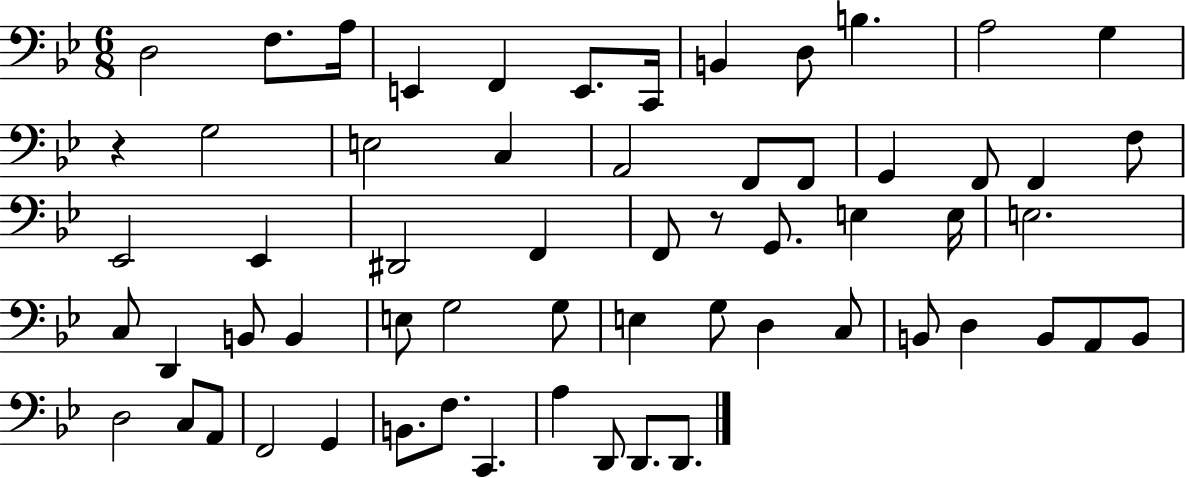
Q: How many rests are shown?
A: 2